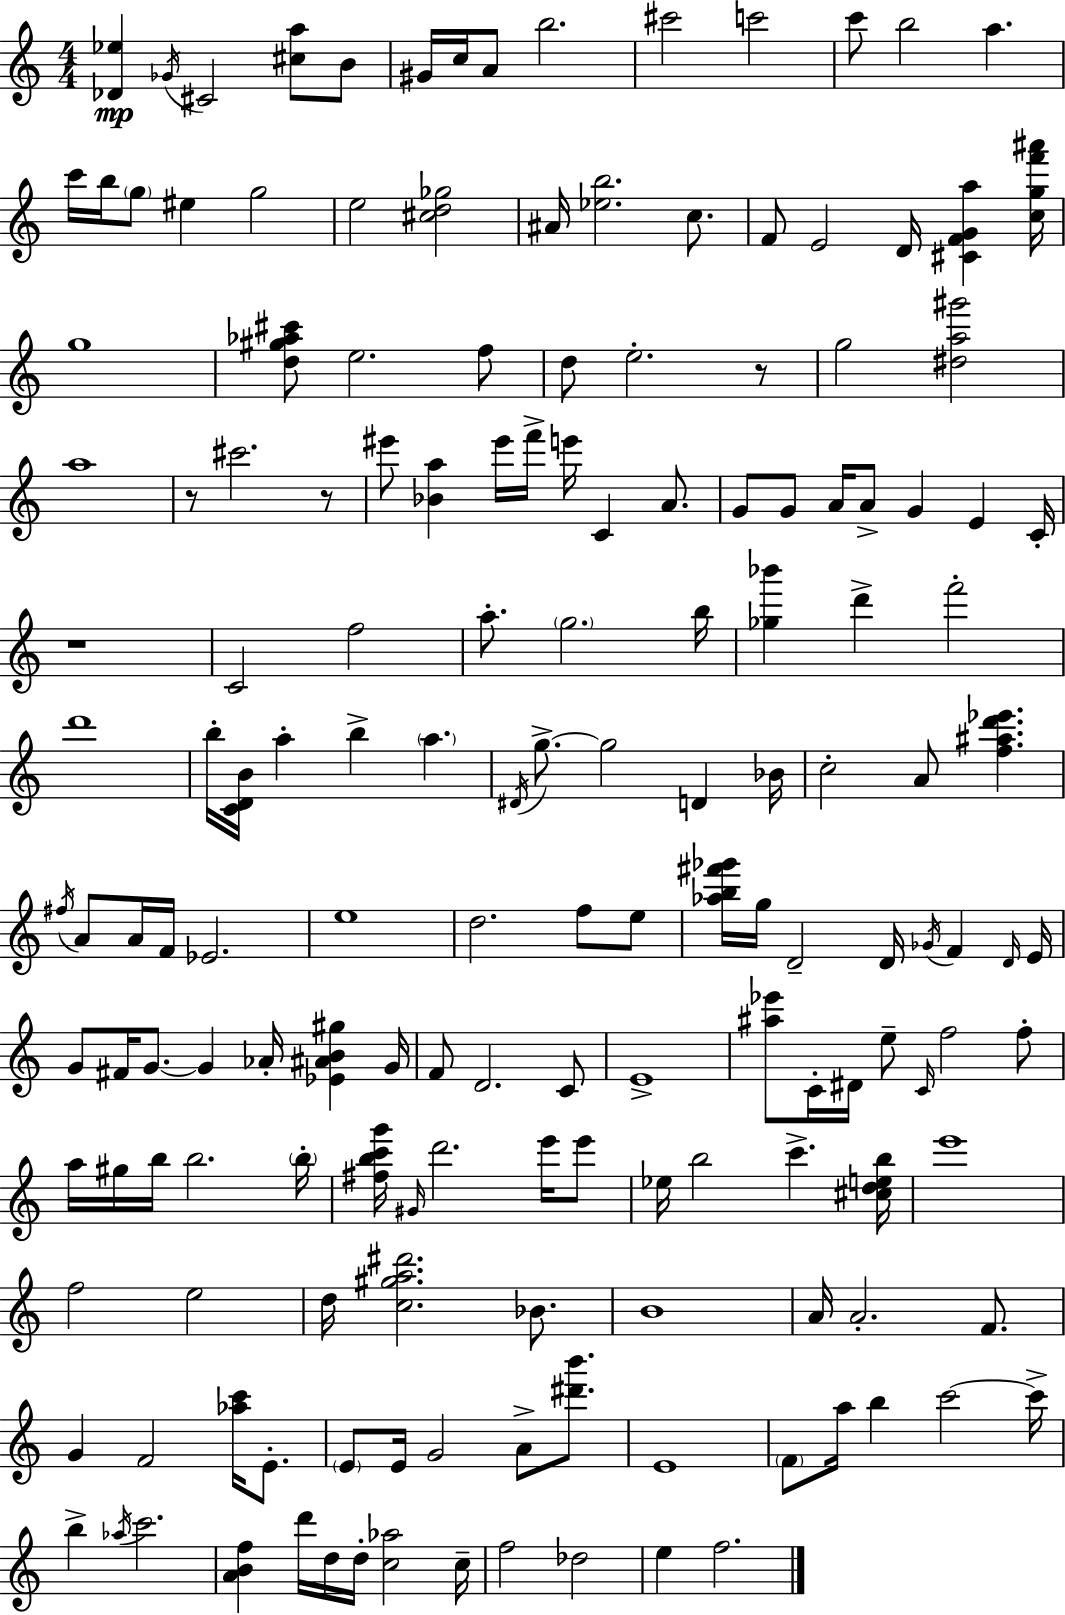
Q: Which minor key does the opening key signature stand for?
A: A minor